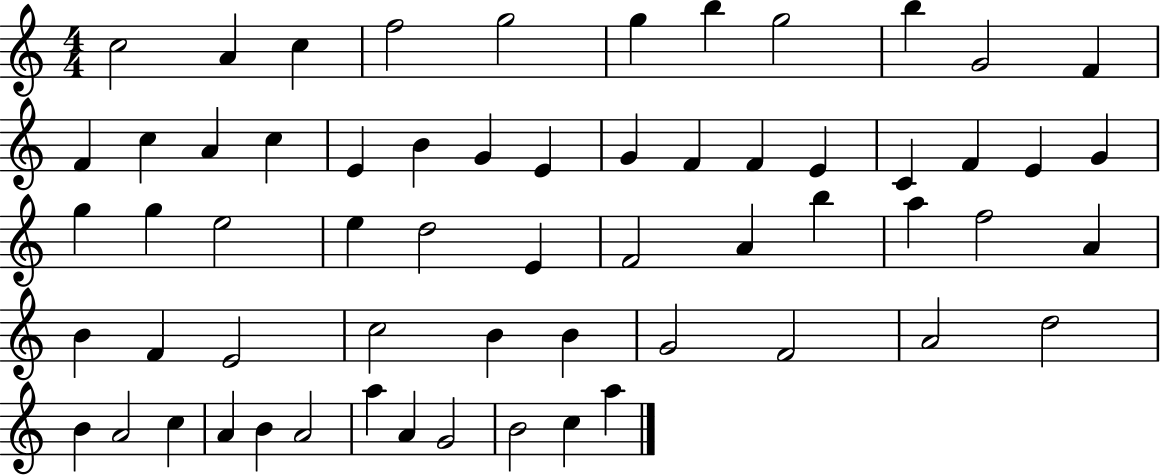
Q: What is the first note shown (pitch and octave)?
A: C5